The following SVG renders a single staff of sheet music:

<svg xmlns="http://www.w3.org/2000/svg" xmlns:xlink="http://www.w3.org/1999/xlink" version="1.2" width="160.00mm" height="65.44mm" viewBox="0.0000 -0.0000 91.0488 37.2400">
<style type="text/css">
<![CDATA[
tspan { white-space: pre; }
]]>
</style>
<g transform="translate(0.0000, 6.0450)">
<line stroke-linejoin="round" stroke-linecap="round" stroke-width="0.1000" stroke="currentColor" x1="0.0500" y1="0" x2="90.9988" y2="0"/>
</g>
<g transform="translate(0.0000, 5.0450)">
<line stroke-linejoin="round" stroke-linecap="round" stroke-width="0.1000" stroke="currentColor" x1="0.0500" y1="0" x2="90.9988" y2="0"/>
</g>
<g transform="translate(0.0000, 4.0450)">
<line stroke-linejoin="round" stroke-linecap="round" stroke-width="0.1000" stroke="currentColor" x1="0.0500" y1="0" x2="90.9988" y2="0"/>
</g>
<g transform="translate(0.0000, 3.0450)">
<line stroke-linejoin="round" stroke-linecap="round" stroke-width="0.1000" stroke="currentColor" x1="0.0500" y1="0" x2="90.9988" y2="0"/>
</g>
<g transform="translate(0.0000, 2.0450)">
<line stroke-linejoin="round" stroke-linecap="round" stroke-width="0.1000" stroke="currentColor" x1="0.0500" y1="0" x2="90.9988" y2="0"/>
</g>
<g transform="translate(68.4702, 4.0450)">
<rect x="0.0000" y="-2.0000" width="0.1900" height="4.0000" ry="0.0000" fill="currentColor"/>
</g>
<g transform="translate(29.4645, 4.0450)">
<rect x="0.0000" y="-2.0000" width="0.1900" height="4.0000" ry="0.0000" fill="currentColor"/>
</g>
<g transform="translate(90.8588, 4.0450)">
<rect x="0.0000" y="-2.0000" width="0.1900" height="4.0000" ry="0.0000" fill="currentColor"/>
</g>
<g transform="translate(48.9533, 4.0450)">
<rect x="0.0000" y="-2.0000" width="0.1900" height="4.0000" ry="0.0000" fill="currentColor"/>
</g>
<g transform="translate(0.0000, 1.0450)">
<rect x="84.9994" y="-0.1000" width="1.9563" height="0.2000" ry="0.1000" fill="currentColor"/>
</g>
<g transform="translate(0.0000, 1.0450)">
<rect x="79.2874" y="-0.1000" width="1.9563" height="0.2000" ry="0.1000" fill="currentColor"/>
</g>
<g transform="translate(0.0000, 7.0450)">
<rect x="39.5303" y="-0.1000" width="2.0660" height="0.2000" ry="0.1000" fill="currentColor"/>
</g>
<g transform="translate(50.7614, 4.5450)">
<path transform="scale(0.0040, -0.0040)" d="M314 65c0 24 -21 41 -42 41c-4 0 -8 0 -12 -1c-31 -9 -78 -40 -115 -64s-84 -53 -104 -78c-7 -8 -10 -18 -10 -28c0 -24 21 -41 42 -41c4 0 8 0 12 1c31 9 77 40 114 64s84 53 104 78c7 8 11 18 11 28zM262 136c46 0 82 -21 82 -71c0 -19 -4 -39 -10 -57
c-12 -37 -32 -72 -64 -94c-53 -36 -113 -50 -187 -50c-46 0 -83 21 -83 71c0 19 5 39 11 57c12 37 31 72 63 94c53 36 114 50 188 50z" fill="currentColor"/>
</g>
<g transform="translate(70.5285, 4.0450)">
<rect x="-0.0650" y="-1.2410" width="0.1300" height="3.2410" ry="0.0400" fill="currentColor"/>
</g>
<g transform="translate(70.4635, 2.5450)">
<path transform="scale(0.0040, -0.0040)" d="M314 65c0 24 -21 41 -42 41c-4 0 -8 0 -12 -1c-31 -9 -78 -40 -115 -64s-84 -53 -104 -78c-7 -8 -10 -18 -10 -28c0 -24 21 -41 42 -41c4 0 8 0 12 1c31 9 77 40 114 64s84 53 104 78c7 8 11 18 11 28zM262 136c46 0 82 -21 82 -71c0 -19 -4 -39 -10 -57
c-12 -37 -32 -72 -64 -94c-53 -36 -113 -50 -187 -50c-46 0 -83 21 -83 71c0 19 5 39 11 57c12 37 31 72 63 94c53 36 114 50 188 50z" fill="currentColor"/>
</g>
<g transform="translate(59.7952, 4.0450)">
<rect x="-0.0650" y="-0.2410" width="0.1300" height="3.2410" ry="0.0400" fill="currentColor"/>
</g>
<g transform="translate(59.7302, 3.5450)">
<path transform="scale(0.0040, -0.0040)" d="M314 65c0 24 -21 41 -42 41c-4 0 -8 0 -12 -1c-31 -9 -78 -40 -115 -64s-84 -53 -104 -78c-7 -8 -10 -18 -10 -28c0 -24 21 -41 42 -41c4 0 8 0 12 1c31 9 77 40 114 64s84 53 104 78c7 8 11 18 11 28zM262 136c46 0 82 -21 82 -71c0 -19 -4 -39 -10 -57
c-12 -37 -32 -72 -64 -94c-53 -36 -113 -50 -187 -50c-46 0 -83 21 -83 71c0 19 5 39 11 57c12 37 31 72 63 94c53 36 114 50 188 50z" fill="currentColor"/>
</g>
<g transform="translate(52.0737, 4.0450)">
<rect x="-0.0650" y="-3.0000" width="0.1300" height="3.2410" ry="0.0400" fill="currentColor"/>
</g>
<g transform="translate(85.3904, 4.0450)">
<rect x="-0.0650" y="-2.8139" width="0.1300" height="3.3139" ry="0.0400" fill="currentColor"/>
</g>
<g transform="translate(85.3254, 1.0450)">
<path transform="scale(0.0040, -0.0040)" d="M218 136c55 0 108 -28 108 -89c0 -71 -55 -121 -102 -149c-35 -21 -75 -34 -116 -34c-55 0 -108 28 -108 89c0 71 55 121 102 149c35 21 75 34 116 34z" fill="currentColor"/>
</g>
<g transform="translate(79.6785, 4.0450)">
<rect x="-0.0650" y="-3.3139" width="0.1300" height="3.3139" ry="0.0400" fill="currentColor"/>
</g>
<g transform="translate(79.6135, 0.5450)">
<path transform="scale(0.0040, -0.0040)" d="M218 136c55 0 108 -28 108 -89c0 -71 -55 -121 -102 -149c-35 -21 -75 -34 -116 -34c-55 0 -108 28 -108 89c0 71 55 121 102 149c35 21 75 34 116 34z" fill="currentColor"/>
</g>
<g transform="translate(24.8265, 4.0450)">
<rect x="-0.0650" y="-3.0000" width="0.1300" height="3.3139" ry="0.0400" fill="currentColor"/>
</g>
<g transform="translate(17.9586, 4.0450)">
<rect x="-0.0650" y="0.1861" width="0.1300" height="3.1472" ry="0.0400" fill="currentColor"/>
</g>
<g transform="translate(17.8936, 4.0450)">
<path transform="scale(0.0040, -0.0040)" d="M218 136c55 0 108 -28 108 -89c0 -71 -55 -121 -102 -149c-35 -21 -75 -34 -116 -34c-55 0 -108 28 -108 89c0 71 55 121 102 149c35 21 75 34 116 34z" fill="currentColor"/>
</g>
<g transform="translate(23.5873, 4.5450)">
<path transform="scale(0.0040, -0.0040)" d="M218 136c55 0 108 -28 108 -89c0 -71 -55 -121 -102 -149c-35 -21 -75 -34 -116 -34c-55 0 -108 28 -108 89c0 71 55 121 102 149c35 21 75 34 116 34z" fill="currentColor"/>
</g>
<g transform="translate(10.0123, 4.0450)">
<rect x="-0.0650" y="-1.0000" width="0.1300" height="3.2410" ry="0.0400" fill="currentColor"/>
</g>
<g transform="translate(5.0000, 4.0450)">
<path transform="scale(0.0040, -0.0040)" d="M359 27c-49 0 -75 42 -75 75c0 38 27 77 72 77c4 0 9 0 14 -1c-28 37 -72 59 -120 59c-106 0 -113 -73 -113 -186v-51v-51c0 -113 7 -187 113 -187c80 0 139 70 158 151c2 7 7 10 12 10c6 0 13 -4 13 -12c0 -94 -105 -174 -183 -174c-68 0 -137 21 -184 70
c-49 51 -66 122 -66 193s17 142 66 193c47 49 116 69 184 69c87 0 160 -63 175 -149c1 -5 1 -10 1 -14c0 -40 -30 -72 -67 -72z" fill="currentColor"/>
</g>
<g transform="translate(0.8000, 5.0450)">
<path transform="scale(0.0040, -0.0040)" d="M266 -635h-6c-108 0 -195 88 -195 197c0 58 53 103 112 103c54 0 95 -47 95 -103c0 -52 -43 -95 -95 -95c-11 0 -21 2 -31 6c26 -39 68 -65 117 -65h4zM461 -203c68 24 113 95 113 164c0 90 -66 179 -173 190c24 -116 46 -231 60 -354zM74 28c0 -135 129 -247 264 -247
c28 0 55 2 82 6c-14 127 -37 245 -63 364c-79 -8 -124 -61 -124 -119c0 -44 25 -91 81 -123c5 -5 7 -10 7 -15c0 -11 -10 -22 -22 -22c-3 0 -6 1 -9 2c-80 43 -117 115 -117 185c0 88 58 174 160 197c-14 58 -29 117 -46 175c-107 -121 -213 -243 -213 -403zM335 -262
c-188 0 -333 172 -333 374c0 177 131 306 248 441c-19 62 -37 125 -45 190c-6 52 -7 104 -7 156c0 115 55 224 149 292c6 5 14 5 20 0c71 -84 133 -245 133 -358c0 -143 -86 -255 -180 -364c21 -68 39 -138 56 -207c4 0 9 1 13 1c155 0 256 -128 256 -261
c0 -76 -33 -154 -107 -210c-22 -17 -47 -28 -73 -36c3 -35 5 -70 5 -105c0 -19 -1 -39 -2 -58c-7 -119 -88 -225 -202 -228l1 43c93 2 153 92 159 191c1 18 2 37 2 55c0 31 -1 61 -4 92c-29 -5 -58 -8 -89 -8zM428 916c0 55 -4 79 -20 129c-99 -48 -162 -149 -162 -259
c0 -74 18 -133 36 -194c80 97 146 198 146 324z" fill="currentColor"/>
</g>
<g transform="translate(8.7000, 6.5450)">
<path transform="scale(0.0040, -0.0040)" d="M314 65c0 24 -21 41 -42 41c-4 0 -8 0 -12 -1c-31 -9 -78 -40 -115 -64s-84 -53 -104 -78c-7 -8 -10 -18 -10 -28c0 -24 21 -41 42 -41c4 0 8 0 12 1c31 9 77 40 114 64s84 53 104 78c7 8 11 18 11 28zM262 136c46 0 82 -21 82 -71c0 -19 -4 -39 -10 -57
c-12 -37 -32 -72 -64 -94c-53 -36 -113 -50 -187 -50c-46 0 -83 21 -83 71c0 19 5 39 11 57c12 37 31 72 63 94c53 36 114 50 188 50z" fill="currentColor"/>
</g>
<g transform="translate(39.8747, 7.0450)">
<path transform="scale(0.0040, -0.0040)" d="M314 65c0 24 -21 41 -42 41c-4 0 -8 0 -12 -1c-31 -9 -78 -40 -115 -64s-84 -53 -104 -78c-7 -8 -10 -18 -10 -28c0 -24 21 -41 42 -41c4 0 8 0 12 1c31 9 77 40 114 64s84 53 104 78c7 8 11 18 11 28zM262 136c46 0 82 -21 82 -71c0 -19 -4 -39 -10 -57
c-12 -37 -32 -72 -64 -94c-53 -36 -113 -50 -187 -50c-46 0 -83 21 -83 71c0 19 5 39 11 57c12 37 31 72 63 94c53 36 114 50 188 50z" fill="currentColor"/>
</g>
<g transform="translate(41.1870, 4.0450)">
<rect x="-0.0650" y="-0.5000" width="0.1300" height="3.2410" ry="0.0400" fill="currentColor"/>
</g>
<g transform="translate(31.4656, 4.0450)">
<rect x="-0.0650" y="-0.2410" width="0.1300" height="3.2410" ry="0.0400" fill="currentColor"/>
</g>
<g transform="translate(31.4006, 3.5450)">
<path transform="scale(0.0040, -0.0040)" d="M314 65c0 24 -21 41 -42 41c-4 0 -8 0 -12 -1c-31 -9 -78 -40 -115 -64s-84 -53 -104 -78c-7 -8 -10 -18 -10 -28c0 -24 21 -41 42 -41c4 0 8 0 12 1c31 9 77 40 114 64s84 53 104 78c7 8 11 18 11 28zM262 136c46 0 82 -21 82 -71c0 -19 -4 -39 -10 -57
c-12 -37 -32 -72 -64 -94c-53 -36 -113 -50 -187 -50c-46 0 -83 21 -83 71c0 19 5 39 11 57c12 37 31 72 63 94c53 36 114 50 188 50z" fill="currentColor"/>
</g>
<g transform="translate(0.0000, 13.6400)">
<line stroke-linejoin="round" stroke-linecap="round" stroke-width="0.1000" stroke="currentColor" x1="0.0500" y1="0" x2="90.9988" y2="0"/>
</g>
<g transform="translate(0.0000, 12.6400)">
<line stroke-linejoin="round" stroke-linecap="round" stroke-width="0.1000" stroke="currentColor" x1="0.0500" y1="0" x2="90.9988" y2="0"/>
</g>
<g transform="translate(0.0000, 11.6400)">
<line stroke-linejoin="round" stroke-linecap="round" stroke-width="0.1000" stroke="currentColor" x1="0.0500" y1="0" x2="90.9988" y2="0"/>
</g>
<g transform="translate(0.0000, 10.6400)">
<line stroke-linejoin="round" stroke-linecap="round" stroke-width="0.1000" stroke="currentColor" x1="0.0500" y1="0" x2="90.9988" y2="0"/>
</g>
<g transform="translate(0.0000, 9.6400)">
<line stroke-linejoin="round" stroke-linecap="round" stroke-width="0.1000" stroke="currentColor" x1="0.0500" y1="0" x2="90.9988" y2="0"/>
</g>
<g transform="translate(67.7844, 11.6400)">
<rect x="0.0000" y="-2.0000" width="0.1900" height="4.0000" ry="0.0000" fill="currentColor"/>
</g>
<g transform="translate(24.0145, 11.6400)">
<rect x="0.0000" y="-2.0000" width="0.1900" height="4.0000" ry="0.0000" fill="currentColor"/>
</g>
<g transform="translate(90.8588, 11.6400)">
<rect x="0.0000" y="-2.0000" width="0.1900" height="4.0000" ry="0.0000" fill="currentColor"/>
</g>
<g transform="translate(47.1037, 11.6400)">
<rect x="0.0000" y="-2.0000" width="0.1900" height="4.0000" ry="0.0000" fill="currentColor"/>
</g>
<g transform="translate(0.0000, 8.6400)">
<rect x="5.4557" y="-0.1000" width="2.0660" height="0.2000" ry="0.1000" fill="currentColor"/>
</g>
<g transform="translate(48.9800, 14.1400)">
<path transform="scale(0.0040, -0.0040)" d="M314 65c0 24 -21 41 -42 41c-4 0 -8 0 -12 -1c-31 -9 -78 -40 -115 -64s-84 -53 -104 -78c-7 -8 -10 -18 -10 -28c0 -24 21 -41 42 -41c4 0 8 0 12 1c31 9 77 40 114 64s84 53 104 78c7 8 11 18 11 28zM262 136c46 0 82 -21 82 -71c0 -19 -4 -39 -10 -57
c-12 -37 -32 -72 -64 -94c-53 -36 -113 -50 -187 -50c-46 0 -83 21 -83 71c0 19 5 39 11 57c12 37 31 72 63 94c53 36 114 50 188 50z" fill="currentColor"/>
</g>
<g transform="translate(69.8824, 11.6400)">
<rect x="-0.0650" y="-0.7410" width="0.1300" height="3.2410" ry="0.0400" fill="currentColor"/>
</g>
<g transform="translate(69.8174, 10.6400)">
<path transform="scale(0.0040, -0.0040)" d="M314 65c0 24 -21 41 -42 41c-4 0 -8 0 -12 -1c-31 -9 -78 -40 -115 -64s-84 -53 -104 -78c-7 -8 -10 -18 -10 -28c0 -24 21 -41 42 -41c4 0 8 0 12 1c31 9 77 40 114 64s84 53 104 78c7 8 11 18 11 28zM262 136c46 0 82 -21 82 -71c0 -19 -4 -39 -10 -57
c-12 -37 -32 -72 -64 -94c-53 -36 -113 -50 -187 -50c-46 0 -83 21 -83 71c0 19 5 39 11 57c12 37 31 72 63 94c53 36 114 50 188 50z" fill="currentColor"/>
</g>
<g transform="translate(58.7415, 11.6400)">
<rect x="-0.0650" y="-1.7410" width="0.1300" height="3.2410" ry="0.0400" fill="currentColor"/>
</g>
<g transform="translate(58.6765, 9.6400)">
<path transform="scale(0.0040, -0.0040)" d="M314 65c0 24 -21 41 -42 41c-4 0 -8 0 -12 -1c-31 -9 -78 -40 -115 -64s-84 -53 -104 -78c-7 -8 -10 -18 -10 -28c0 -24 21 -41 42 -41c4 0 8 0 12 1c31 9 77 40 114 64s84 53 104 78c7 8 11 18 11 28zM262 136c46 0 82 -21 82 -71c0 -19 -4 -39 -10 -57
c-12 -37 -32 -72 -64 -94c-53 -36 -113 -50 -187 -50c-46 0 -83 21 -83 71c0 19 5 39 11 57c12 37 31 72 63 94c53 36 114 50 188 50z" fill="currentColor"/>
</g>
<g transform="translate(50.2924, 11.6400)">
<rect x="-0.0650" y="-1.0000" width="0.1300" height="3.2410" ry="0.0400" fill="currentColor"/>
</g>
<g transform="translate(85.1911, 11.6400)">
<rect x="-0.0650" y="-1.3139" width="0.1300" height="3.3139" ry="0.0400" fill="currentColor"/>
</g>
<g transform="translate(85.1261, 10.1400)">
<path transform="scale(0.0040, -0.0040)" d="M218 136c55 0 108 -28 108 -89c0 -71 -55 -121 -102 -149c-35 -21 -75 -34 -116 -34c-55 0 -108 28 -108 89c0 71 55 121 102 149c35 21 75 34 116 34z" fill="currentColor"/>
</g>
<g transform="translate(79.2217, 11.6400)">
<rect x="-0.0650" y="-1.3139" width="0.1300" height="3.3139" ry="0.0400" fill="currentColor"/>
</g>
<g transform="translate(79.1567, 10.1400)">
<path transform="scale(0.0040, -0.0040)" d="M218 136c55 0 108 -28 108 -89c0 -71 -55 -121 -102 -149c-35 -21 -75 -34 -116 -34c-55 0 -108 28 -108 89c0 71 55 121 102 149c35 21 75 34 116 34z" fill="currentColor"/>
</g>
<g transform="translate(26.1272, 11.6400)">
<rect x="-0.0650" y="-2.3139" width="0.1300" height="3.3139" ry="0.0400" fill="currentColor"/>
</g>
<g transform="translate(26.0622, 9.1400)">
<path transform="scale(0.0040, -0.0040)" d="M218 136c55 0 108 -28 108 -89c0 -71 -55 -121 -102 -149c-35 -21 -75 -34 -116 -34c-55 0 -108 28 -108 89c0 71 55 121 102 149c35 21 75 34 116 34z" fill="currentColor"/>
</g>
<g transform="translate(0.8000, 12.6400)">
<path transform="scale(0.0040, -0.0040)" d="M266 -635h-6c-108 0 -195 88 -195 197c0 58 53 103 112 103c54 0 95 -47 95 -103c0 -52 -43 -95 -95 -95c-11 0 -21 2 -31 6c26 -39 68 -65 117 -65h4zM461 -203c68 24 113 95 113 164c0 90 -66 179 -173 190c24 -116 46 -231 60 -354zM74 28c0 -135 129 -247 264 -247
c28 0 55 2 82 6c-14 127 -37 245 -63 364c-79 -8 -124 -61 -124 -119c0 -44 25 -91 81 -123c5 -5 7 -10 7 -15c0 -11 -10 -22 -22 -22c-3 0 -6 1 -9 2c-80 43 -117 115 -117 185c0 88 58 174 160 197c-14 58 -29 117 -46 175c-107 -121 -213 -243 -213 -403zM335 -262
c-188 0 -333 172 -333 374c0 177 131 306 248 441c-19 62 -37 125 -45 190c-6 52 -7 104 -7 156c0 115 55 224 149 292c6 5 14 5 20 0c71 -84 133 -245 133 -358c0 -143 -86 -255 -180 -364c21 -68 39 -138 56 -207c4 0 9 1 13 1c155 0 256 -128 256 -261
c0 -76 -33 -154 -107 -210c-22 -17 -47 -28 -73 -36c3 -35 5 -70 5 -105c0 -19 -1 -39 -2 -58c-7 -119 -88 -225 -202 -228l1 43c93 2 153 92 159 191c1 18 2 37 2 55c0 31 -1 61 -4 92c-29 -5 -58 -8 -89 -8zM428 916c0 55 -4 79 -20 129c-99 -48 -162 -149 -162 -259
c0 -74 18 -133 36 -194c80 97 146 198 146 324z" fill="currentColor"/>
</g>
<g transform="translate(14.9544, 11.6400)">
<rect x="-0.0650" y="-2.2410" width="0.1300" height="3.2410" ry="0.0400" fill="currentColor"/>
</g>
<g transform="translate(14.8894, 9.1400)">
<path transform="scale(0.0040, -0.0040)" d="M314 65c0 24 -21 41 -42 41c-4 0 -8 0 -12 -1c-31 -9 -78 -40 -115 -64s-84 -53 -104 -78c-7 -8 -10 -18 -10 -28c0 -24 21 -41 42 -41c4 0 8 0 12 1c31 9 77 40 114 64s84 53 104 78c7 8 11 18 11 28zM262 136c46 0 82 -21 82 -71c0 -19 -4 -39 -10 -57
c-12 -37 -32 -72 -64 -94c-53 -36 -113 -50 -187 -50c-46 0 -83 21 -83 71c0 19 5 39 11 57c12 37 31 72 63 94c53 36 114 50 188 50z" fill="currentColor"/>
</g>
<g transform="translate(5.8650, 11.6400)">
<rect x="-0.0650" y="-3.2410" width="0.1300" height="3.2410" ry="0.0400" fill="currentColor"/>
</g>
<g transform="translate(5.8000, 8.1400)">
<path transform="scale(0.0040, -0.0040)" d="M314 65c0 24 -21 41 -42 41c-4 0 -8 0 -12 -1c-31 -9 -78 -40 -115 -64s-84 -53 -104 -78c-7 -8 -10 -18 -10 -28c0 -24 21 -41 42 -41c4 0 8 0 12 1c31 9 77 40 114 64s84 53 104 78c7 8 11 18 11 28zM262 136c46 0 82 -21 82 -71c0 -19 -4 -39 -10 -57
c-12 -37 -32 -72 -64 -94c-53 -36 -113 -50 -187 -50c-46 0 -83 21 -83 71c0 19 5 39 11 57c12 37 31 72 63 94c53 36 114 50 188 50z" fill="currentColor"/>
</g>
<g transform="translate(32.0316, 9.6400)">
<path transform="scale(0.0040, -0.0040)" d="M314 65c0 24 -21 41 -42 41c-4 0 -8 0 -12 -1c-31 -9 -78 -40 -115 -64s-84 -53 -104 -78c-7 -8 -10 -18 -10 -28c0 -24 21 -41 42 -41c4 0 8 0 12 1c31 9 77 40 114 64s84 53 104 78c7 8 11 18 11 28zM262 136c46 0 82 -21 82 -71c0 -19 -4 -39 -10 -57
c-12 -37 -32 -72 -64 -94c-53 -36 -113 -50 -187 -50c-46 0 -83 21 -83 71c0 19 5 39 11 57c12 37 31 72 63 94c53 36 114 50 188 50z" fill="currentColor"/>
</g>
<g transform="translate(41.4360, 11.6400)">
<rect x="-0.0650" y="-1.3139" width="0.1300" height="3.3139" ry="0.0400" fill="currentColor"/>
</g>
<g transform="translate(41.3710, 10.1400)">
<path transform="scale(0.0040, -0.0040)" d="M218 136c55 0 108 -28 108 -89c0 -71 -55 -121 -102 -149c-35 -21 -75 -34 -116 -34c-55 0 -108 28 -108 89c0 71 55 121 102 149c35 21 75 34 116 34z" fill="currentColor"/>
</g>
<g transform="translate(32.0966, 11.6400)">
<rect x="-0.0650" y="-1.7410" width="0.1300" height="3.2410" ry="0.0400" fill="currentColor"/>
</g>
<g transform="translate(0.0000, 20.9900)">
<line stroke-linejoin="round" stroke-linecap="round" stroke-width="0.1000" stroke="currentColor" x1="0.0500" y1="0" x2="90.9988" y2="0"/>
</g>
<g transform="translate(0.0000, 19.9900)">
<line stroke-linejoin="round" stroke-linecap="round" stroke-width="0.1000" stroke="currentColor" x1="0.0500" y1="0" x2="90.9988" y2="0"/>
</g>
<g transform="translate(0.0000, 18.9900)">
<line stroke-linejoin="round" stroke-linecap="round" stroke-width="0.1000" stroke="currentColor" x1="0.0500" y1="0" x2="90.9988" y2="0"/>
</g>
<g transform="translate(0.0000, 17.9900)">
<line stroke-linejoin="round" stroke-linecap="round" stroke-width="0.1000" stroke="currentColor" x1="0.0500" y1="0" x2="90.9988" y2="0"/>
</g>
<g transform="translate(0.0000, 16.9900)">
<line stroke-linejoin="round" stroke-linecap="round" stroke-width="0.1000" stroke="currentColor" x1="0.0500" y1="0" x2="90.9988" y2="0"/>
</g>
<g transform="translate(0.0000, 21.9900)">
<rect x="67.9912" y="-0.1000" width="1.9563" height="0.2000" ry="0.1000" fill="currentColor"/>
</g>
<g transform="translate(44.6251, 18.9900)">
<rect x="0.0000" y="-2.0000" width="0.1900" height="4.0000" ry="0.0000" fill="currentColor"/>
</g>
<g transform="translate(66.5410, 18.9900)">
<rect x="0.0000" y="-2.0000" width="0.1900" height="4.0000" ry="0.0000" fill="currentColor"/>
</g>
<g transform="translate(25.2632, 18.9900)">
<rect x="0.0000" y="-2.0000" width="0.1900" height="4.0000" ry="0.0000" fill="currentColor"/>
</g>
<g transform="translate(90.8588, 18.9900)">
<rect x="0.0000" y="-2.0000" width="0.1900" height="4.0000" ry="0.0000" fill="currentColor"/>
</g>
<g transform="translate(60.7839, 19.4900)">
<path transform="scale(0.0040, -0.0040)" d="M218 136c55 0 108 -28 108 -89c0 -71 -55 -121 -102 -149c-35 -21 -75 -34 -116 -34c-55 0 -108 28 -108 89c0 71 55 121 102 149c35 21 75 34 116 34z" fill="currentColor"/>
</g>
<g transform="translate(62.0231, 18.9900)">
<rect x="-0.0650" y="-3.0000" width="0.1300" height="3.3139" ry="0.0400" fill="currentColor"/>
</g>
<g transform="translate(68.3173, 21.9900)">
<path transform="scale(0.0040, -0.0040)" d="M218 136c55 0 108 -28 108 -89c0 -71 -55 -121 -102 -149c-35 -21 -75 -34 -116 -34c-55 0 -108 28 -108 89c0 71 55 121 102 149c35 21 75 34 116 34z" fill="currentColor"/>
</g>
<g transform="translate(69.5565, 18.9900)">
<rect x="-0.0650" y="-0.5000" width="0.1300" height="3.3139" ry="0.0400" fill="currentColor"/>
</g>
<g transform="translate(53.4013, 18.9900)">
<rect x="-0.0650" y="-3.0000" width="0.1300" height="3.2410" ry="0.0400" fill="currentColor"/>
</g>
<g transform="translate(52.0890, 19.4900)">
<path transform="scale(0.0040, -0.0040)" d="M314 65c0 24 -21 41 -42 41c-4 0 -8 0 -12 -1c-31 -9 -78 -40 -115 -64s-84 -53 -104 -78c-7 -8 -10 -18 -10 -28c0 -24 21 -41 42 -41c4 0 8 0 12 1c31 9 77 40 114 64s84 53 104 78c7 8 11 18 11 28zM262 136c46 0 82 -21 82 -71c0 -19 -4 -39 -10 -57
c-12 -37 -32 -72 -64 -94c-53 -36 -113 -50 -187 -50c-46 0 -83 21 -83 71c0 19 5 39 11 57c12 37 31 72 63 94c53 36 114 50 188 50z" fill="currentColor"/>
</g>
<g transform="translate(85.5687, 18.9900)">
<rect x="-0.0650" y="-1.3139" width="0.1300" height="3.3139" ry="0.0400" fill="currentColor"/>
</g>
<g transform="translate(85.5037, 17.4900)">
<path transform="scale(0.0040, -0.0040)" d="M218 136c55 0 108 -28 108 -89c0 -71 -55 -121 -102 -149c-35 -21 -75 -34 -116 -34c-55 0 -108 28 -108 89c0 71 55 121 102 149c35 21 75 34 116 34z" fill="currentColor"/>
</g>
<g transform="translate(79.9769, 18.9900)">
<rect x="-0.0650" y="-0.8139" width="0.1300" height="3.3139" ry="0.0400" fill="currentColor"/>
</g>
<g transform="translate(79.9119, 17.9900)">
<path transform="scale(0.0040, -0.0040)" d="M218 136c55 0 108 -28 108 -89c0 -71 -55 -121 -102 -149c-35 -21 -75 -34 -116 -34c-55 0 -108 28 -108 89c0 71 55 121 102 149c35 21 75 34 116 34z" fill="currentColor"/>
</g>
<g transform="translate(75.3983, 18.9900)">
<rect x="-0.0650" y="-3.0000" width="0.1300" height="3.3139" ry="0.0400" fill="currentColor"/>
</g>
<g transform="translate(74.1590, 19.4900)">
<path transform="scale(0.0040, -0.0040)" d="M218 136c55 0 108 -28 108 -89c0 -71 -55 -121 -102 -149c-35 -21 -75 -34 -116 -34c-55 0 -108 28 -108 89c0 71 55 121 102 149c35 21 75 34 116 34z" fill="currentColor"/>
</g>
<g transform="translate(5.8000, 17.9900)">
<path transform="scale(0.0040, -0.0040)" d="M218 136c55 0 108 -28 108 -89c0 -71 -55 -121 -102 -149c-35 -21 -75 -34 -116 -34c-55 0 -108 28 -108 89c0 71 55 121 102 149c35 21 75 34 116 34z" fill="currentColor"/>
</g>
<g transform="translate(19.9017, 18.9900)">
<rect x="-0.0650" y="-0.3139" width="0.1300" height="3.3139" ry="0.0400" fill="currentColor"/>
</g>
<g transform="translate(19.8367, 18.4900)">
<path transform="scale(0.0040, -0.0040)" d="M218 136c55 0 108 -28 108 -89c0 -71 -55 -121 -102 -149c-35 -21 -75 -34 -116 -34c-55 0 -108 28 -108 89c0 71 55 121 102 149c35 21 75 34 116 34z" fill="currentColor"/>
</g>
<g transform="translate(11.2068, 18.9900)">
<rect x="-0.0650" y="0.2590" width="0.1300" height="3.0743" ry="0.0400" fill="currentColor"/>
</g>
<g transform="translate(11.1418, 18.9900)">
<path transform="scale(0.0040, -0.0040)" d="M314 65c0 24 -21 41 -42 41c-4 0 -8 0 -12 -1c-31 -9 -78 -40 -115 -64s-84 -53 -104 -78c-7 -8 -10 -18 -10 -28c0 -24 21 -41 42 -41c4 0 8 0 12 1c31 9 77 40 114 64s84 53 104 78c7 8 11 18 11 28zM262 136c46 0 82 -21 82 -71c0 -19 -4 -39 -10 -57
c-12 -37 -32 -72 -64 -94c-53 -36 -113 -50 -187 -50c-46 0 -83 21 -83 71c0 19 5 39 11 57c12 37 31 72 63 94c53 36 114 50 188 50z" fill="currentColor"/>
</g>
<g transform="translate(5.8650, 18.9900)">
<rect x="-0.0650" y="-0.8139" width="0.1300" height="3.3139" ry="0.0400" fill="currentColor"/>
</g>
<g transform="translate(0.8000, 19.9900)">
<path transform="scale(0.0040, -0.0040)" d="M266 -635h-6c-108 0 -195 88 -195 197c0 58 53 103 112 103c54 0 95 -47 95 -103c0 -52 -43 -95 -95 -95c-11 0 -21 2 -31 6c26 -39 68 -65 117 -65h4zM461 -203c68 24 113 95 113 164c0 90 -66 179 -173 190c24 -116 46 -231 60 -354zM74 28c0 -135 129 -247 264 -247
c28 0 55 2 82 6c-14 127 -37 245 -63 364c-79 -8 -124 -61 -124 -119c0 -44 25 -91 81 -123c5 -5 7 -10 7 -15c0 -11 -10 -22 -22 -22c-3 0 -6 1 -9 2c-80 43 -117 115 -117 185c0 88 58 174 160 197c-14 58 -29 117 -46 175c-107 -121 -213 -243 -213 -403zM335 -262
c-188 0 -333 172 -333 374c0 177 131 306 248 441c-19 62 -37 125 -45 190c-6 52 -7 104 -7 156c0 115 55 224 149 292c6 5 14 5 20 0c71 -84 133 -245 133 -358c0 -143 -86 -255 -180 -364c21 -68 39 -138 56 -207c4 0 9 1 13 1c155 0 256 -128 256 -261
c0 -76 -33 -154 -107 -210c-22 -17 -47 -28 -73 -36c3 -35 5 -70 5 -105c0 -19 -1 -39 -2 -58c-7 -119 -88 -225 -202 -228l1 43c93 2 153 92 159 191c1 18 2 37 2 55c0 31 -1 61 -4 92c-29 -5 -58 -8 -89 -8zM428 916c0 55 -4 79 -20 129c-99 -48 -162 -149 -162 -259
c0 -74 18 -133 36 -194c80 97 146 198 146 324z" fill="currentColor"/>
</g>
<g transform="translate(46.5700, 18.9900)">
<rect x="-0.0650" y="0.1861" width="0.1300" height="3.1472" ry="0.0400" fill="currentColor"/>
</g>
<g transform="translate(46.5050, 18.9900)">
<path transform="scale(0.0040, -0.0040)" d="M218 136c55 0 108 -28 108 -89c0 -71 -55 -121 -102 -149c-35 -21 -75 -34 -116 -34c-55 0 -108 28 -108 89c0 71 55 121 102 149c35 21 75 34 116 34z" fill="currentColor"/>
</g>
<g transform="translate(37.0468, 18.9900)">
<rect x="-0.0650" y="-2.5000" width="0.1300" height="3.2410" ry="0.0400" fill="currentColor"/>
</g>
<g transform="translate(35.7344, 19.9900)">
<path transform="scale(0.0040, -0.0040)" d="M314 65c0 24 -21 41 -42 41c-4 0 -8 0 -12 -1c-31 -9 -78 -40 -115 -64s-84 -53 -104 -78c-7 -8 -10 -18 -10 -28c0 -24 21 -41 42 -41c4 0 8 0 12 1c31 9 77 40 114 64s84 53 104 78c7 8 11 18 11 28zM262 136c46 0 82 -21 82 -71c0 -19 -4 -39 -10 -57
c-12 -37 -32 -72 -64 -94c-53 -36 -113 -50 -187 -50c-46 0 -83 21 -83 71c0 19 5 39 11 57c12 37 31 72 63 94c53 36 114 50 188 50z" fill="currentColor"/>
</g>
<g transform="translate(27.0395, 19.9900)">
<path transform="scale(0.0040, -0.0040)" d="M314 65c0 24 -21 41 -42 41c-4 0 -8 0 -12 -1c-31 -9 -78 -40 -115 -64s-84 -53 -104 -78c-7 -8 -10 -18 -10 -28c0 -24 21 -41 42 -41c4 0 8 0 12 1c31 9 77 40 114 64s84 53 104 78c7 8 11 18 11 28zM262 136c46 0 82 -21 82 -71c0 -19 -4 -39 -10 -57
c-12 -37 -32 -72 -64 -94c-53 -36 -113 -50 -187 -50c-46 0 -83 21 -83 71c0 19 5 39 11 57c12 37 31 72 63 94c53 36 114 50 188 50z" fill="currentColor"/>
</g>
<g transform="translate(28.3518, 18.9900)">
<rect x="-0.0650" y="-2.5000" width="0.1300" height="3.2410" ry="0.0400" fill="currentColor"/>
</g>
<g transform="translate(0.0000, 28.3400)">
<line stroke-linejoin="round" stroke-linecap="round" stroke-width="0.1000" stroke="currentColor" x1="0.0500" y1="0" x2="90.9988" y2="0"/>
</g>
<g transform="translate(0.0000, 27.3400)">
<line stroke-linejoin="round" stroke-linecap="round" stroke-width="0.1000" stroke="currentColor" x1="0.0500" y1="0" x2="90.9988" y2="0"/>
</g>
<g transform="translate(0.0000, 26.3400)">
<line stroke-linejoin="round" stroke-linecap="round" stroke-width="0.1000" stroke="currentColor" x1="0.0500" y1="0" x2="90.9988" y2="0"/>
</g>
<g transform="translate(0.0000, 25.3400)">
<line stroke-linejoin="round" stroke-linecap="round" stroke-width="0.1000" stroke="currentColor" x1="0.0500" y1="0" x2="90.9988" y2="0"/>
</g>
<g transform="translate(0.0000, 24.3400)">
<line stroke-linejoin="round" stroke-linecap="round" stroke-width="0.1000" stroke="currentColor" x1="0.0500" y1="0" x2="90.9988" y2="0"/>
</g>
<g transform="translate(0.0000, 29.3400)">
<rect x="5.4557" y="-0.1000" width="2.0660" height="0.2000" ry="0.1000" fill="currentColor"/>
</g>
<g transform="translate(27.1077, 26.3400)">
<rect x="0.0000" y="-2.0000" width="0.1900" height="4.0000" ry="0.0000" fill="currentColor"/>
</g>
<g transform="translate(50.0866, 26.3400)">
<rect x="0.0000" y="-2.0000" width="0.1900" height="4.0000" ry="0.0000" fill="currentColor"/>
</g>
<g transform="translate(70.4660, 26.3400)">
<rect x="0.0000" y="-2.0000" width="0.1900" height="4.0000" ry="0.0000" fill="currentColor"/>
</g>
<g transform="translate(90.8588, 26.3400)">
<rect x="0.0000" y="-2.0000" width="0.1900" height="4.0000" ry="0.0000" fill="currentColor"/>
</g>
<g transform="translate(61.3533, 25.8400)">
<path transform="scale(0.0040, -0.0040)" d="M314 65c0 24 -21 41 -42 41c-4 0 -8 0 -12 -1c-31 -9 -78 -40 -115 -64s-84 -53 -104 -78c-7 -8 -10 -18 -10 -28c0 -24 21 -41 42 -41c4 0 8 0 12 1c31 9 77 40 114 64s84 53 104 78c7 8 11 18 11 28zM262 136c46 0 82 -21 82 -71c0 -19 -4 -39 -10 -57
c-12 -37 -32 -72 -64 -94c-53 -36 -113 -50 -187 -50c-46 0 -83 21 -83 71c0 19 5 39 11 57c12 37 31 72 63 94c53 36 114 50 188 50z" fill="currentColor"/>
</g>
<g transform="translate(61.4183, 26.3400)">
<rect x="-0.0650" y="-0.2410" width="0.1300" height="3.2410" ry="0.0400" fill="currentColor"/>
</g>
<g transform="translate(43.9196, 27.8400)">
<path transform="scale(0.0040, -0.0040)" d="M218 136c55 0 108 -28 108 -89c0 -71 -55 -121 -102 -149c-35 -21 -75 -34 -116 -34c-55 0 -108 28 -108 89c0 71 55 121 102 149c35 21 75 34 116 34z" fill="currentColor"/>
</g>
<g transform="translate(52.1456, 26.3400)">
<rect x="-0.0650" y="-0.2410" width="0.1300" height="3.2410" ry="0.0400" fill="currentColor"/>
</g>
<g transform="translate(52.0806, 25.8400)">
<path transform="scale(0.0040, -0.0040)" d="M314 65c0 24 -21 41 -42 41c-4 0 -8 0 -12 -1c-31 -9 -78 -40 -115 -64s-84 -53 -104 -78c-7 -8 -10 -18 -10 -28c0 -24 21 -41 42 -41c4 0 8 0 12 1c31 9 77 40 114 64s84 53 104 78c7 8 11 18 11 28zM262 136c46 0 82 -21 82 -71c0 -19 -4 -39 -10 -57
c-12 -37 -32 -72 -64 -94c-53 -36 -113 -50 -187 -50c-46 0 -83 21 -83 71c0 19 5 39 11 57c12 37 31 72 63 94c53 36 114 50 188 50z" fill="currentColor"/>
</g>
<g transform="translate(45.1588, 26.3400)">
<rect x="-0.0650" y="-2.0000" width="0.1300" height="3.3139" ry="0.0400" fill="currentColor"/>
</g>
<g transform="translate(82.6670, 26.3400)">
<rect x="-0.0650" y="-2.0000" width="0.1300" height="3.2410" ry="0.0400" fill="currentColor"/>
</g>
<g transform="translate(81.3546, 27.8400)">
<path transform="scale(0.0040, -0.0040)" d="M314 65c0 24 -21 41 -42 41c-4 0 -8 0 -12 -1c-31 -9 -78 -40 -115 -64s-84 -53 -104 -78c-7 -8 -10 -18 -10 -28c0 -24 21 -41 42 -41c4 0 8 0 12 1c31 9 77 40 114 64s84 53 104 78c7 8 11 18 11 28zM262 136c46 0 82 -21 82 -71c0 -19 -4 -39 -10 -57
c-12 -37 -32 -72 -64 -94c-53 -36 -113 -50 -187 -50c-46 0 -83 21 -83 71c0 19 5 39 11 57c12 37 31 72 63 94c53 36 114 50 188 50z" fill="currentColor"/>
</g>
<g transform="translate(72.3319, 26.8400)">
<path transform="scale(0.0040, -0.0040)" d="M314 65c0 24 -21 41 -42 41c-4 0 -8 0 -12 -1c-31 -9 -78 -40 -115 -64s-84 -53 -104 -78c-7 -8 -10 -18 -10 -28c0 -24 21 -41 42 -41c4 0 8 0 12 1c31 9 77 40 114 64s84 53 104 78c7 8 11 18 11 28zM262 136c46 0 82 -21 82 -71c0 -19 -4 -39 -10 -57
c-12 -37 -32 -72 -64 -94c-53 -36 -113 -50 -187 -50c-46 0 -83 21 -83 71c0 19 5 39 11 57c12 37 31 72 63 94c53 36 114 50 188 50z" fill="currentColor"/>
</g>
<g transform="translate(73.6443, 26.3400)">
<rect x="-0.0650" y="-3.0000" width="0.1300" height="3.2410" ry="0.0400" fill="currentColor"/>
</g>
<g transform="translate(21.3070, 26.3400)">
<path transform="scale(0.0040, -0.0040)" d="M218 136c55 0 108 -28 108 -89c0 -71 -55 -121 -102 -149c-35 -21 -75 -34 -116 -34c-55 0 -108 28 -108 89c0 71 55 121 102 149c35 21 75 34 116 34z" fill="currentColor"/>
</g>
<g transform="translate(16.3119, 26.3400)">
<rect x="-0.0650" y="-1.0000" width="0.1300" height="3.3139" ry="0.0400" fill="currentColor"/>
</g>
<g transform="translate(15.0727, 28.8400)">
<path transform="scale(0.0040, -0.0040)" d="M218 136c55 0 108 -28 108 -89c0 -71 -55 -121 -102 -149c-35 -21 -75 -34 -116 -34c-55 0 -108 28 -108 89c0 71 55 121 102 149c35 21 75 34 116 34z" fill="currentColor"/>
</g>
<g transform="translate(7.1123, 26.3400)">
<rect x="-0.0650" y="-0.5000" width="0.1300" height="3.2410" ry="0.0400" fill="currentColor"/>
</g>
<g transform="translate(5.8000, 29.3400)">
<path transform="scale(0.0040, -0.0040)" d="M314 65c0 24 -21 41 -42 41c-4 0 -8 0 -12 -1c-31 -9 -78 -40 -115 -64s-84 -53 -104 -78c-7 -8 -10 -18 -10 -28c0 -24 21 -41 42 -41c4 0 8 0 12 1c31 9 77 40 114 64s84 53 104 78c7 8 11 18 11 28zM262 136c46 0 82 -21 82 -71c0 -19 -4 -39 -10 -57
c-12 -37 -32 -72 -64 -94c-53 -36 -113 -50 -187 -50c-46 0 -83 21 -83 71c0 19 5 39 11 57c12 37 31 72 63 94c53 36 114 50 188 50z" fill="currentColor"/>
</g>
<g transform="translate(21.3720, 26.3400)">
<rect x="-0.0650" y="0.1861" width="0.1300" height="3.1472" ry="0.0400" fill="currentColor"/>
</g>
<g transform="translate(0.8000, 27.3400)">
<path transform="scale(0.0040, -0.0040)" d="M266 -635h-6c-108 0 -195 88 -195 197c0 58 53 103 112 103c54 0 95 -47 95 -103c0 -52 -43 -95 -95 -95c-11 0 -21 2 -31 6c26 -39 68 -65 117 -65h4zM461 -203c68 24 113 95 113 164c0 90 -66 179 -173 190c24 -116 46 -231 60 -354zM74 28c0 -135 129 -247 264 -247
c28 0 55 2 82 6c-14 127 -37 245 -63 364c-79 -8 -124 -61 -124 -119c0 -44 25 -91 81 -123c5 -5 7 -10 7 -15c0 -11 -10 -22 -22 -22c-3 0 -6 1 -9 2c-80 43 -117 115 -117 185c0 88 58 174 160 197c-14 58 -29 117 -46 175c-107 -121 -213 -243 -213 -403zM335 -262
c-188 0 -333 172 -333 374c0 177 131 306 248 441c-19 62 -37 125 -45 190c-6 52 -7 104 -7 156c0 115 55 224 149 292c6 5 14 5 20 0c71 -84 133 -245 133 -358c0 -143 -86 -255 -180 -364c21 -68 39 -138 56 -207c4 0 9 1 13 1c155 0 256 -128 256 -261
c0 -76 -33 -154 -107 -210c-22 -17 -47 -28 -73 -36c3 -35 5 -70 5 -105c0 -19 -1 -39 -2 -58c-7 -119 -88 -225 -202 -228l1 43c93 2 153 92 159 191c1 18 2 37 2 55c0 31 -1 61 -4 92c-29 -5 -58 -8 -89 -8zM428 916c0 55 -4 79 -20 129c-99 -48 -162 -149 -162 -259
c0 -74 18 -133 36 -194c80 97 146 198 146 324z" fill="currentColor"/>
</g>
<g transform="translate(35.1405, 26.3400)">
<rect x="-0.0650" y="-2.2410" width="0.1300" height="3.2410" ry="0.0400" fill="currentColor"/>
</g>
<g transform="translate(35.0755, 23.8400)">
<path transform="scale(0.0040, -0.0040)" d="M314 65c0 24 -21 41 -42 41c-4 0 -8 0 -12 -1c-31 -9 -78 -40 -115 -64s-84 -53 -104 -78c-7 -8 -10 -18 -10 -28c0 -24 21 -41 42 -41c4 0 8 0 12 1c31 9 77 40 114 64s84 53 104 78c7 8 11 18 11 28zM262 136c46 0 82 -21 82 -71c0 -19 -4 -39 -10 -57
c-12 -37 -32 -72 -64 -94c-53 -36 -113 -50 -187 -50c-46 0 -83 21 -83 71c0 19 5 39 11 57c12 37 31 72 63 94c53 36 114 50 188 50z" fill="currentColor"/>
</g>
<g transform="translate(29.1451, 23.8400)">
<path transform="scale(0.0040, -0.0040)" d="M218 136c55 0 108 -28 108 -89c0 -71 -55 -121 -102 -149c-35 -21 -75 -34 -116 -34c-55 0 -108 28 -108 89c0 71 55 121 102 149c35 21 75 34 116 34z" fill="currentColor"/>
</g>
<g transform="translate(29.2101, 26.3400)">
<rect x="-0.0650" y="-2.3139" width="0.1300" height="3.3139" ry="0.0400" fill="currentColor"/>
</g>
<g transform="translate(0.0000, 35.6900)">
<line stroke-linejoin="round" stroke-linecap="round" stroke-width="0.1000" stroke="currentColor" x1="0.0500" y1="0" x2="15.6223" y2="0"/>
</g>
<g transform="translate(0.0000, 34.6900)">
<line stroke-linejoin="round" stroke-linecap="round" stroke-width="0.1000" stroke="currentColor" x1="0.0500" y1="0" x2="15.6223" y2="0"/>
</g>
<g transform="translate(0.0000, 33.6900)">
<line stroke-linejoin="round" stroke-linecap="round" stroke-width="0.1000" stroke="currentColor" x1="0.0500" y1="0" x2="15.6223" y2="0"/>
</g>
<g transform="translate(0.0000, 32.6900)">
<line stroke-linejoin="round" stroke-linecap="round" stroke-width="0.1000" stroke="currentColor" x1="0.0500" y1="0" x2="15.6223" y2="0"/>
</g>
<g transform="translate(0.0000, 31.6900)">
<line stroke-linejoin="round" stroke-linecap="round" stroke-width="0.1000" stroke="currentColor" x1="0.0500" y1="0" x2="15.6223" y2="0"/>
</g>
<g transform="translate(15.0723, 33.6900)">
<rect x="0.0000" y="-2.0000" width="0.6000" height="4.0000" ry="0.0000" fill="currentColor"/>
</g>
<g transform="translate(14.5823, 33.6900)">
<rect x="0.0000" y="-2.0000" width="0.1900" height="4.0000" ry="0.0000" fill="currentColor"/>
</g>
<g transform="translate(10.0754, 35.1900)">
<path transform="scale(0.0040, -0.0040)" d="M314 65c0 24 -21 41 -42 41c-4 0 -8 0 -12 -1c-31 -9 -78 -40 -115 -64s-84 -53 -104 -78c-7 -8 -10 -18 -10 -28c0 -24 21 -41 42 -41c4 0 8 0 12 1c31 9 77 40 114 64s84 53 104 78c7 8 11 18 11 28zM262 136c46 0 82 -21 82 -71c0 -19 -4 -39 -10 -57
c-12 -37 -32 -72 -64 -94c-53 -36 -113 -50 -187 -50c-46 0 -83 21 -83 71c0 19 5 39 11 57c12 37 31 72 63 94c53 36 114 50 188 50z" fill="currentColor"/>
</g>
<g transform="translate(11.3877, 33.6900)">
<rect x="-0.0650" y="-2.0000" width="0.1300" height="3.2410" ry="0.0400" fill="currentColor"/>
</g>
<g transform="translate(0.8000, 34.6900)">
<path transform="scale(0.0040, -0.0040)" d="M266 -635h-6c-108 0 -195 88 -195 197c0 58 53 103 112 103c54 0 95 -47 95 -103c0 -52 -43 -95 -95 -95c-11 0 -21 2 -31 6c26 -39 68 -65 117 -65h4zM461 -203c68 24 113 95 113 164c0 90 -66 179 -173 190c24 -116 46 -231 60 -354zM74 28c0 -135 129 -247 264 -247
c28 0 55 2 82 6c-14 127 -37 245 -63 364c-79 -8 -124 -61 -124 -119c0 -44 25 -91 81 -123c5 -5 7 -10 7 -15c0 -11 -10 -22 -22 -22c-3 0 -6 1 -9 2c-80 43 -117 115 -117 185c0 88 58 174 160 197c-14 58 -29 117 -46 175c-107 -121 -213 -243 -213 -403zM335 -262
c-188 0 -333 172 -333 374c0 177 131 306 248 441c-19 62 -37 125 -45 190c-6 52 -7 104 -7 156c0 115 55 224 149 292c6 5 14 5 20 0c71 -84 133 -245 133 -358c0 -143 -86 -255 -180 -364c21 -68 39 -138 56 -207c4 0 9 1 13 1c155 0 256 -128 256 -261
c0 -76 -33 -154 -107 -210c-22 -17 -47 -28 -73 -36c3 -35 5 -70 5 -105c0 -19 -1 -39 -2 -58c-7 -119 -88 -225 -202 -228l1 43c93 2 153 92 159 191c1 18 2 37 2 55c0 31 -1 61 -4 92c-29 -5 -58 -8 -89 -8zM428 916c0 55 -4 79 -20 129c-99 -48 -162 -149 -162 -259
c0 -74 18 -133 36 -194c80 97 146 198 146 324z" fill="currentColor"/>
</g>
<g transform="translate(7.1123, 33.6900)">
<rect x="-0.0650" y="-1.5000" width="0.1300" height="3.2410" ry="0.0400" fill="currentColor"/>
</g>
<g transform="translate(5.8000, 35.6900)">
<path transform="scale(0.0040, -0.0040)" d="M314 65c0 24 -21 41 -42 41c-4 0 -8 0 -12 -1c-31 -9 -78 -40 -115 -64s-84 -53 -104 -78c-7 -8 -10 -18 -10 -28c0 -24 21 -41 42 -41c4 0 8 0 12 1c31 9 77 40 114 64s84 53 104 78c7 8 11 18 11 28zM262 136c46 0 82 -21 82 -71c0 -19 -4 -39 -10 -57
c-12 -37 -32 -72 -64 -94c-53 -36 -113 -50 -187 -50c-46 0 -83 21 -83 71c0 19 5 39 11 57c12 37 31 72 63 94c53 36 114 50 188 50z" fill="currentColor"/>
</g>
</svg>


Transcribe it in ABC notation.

X:1
T:
M:C
L:1/8
K:C
D4 B2 A2 | c4 C4 | A4 c4 | e4 b2 a2 |
b4 g4 | g2 f4 e2 | D4 f4 | d4 e2 e2 |
d2 B4 c2 | G4 G4 | B2 A4 A2 | C2 A2 d2 e2 |
C4 D2 B2 | g2 g4 F2 | c4 c4 | A4 F4 |
E4 F4 |]